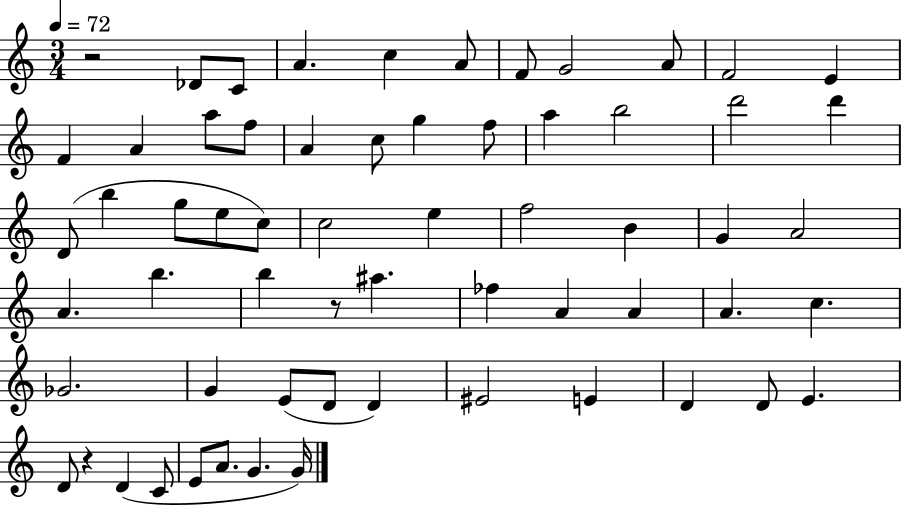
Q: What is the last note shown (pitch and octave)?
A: G4